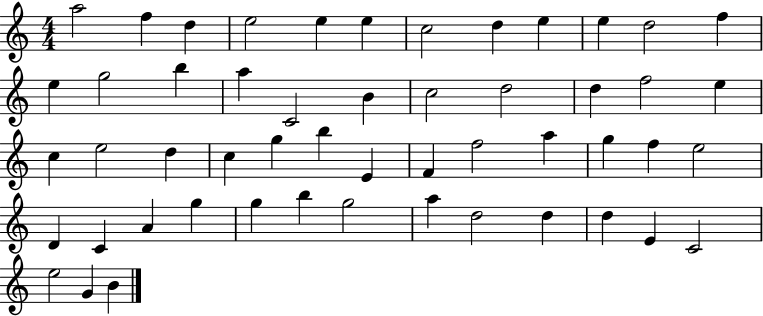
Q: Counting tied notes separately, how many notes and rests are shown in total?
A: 52